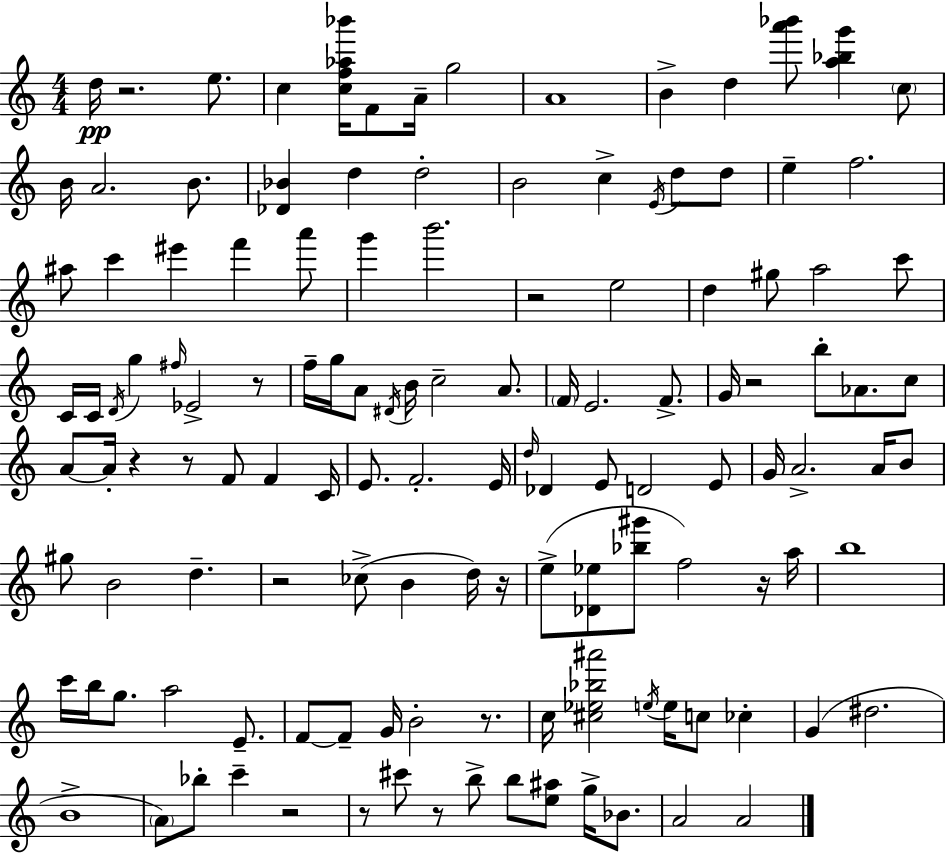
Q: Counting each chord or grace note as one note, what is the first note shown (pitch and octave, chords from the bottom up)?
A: D5